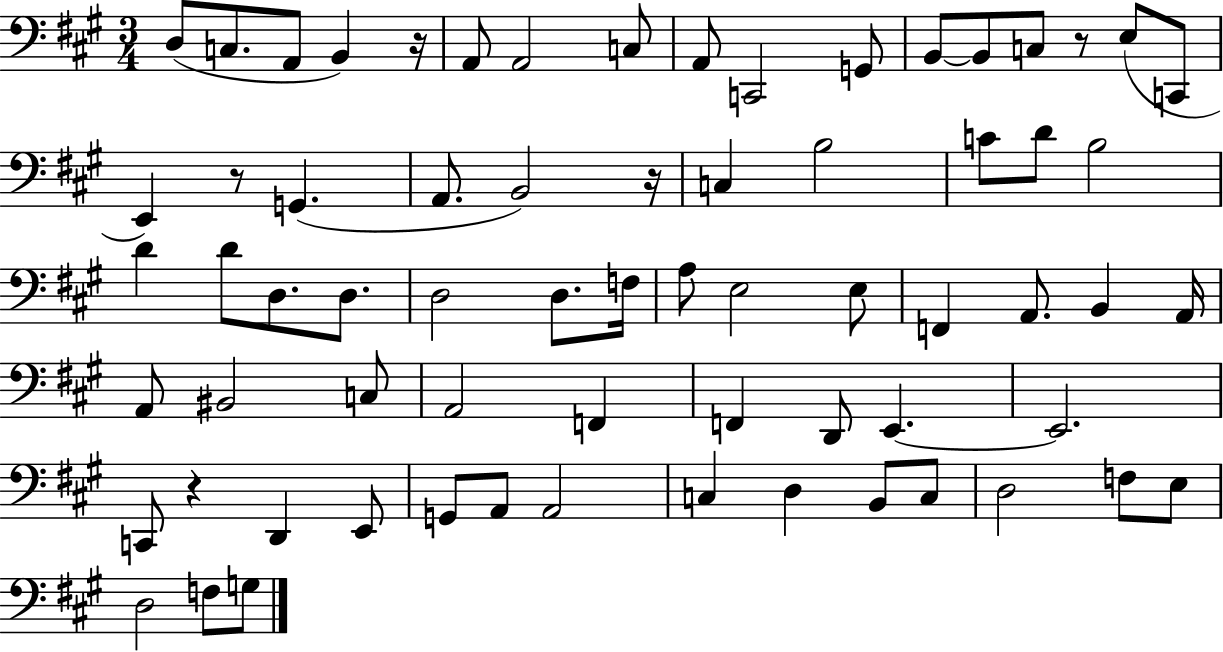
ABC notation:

X:1
T:
M:3/4
L:1/8
K:A clef=bass
(D, =C,3/2 A,, B,,2) z/2 | A,, A,,4 =C, | A,, =C,,4 =G,, | B,,- B,, =C, z (E, =C,, |
E,,2) z (=G,,3 | A,,3/2 B,,4) z/2 | =C,2 B,4 | =C D B,4 |
D2 D D,3/2 D,3/2 | D,4 D,3/2 =F,/2 | A, E,4 E, | =F,,2 A,,3/2 B,,2 A,,/2 |
A,, ^B,,4 =C, | A,,4 =F,,2 | =F,,2 D,, E,,3- | E,,6 |
=C,, z2 D,,2 E,, | =G,, A,, A,,4 | =C,2 D,2 B,, =C, | D,4 =F, E, |
D,4 =F, =G, |]